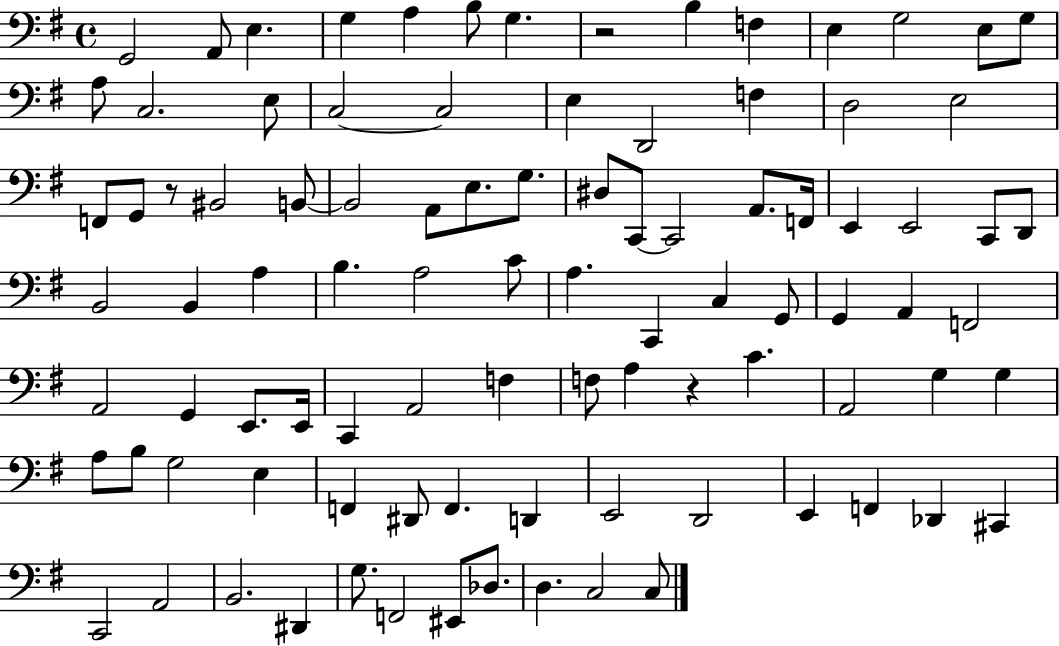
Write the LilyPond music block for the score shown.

{
  \clef bass
  \time 4/4
  \defaultTimeSignature
  \key g \major
  g,2 a,8 e4. | g4 a4 b8 g4. | r2 b4 f4 | e4 g2 e8 g8 | \break a8 c2. e8 | c2~ c2 | e4 d,2 f4 | d2 e2 | \break f,8 g,8 r8 bis,2 b,8~ | b,2 a,8 e8. g8. | dis8 c,8~ c,2 a,8. f,16 | e,4 e,2 c,8 d,8 | \break b,2 b,4 a4 | b4. a2 c'8 | a4. c,4 c4 g,8 | g,4 a,4 f,2 | \break a,2 g,4 e,8. e,16 | c,4 a,2 f4 | f8 a4 r4 c'4. | a,2 g4 g4 | \break a8 b8 g2 e4 | f,4 dis,8 f,4. d,4 | e,2 d,2 | e,4 f,4 des,4 cis,4 | \break c,2 a,2 | b,2. dis,4 | g8. f,2 eis,8 des8. | d4. c2 c8 | \break \bar "|."
}